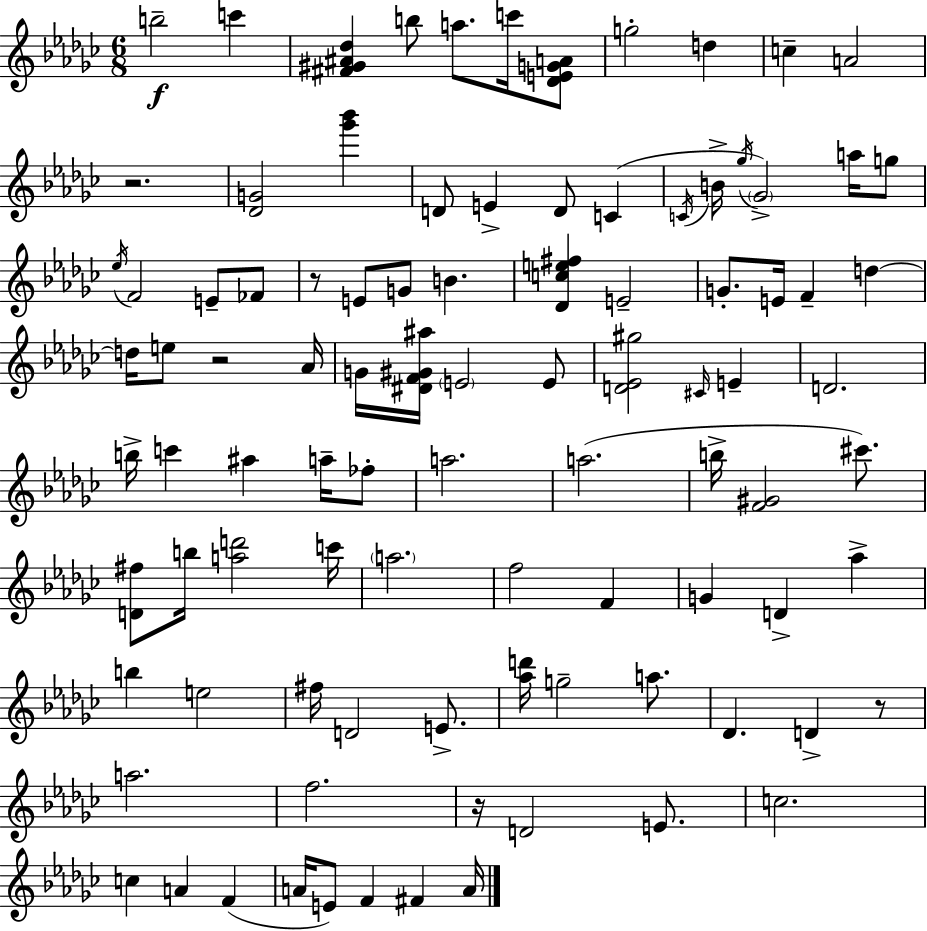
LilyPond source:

{
  \clef treble
  \numericTimeSignature
  \time 6/8
  \key ees \minor
  b''2--\f c'''4 | <fis' gis' ais' des''>4 b''8 a''8. c'''16 <des' e' g' a'>8 | g''2-. d''4 | c''4-- a'2 | \break r2. | <des' g'>2 <ges''' bes'''>4 | d'8 e'4-> d'8 c'4( | \acciaccatura { c'16 } b'16-> \acciaccatura { ges''16 }) \parenthesize ges'2-> a''16 g''8 | \break \acciaccatura { ees''16 } f'2 e'8-- fes'8 | r8 e'8 g'8 b'4. | <des' c'' e'' fis''>4 e'2-- | g'8.-. e'16 f'4-- d''4~ | \break d''16 e''8 r2 aes'16 | g'16 <dis' f' gis' ais''>16 \parenthesize e'2 e'8 | <d' ees' gis''>2 \grace { cis'16 } e'4-- | d'2. | \break b''16-> c'''4 ais''4 a''16-- fes''8-. | a''2. | a''2.( | b''16-> <f' gis'>2 cis'''8.) | \break <d' fis''>8 b''16 <a'' d'''>2 c'''16 | \parenthesize a''2. | f''2 f'4 | g'4 d'4-> aes''4-> | \break b''4 e''2 | fis''16 d'2 e'8.-> | <aes'' d'''>16 g''2-- a''8. | des'4. d'4-> r8 | \break a''2. | f''2. | r16 d'2 e'8. | c''2. | \break c''4 a'4 f'4( | a'16 e'8) f'4 fis'4 a'16 | \bar "|."
}